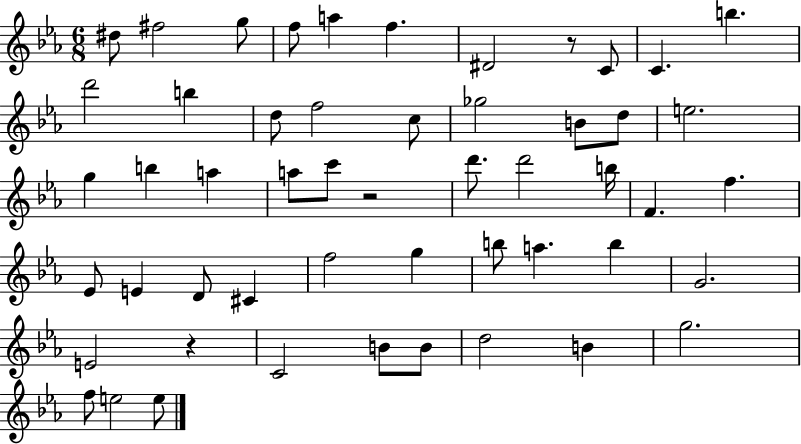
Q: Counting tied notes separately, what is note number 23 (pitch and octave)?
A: A5